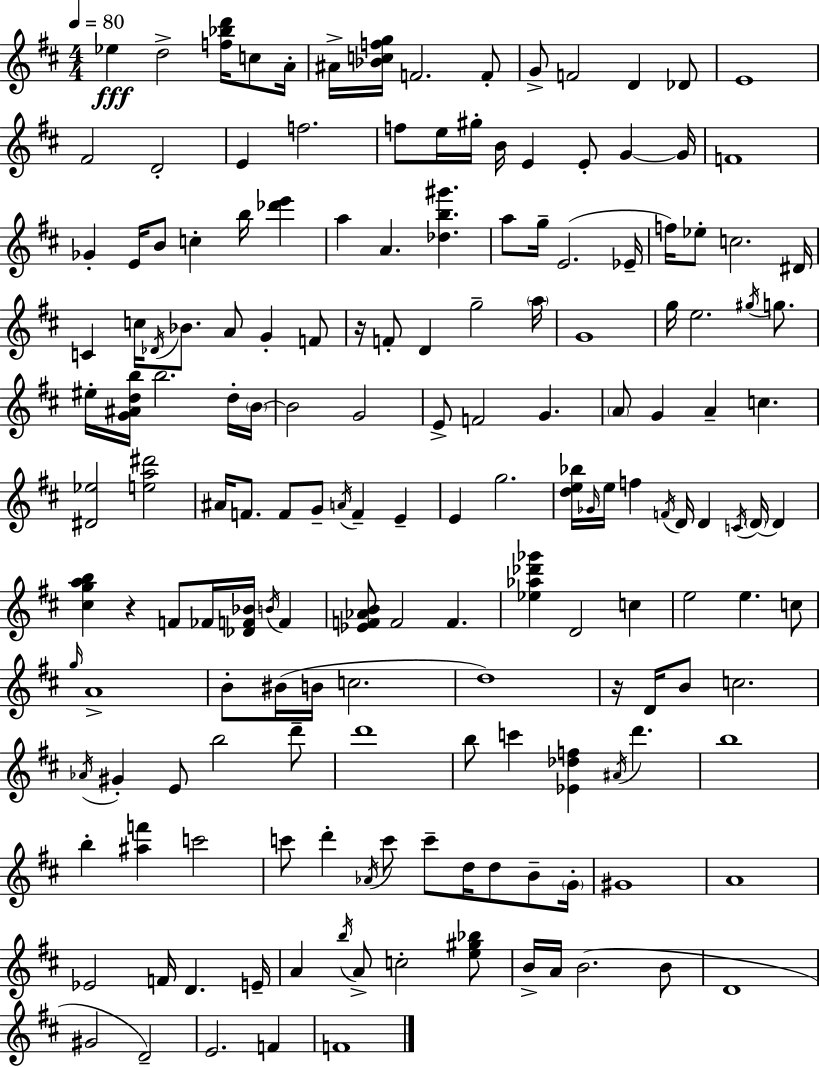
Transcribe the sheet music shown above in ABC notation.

X:1
T:
M:4/4
L:1/8
Q:1/4=80
K:D
!fff!_e2 !accent!d4 [=f_bd']/2 =c .A/2 | !accent!^A/2 [_B=c=fg]/2 =F6 .=F | !accent!G =F4 D2 _D | E8 |
F4 .D4 | E2 =f6 | =f e/2 .^g/2 B/2 E2 .E =G2- =G/2 | =F8 |
._G2 E/2 B .=c2 b/2 [_d'e']2 | a2 A3 [_db^g']3 | a !tenuto!g/2 (E6 !tenuto!_E/2 | =f/2) ._e =c6 ^D/2 |
=C2 =c/2 {/_D/2} _B3/2 A .G2 =F | z/2 .=F D2 !tenuto!g4 a/2 | G8 | g/2 e6 {/^g/2} =g3/2 |
.^e/2 [G^Adb]/2 b6 .d/2 B/2- | B4 G4 | !accent!E =F4 G3 | A G2 !tenuto!A2 =c3 |
[^D_e]4 [=ea^d']4 | ^A/2 =F3/2 =F !tenuto!G {/=A/2} !tenuto!=F2 !tenuto!E2 | E2 g6 | [de_b]/2 {_G/2} e/2 =f2 {/=F/2} D/2 D2 {/=C/2} D/2- D2 |
[cgab]2 z2 =F _F/2 [_D=F_B]/2 {/=B/2} =F2 | [_E=F_AB] =F4 =F3 | [_e_a_d'_g']2 =D4 =c2 | e4 e3 =c |
{g/2} !accent!A8 | .B (^B/2 =B/2 =c6 | d8) | z/2 D/2 B =c6 |
{/_A/2} .^G2 E b4 !tenuto!d' | d'8 | b =c'2 [_E_d=f]2 {/^A/2} =d'3 | b8 |
.b2 [^a=f']2 =c'4 | =c' .d'2 {/_A/2} =c' !tenuto!=c' d/2 d !tenuto!B .G/2 | ^G8 | A8 |
_E4 =F/2 D3 !tenuto!=E/2 | A2 {/b/2} !accent!A .=c4 [e^g_b] | !accent!B/2 A/2 (B6 B | D8 |
^G4 !tenuto!D4) | E6 =F2 | =F8 |]